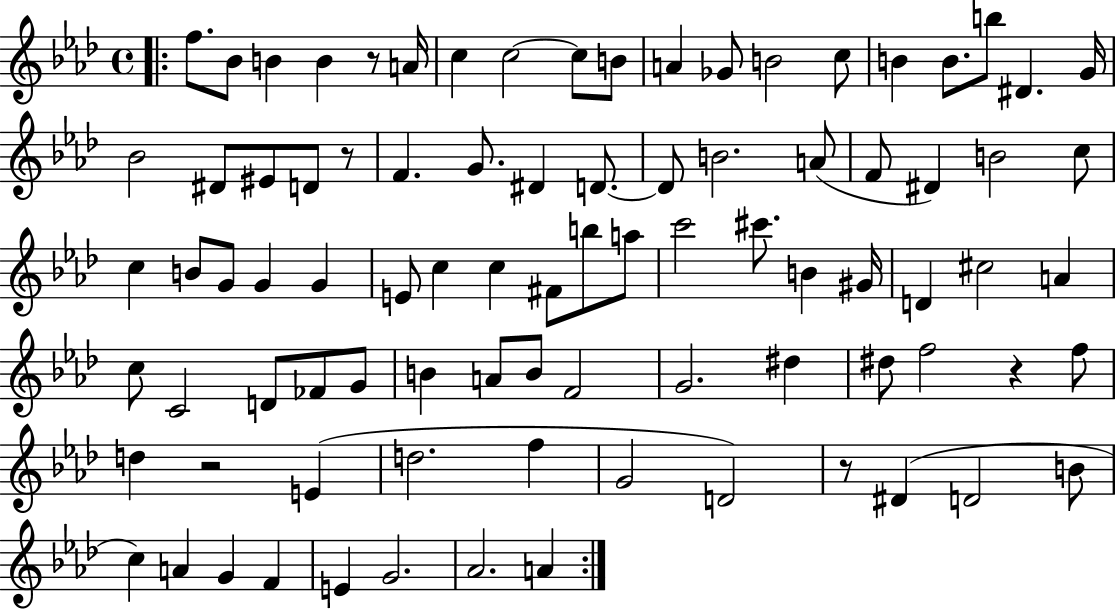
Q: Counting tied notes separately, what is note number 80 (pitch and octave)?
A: G4